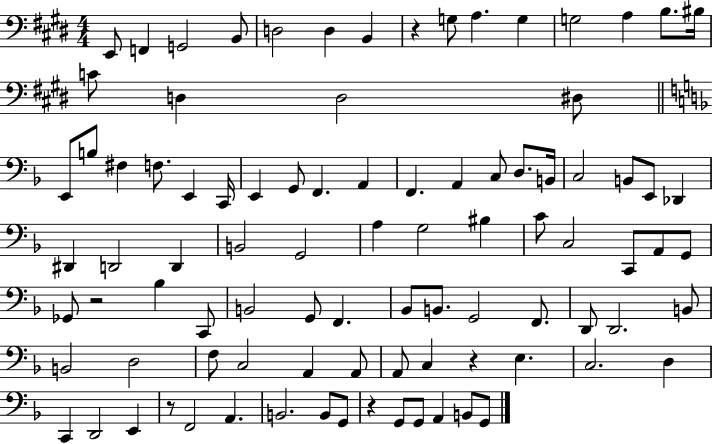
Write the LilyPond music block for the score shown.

{
  \clef bass
  \numericTimeSignature
  \time 4/4
  \key e \major
  e,8 f,4 g,2 b,8 | d2 d4 b,4 | r4 g8 a4. g4 | g2 a4 b8. bis16 | \break c'8 d4 d2 dis8 | \bar "||" \break \key d \minor e,8 b8 fis4 f8. e,4 c,16 | e,4 g,8 f,4. a,4 | f,4. a,4 c8 d8. b,16 | c2 b,8 e,8 des,4 | \break dis,4 d,2 d,4 | b,2 g,2 | a4 g2 bis4 | c'8 c2 c,8 a,8 g,8 | \break ges,8 r2 bes4 c,8 | b,2 g,8 f,4. | bes,8 b,8. g,2 f,8. | d,8 d,2. b,8 | \break b,2 d2 | f8 c2 a,4 a,8 | a,8 c4 r4 e4. | c2. d4 | \break c,4 d,2 e,4 | r8 f,2 a,4. | b,2. b,8 g,8 | r4 g,8 g,8 a,4 b,8 g,8 | \break \bar "|."
}